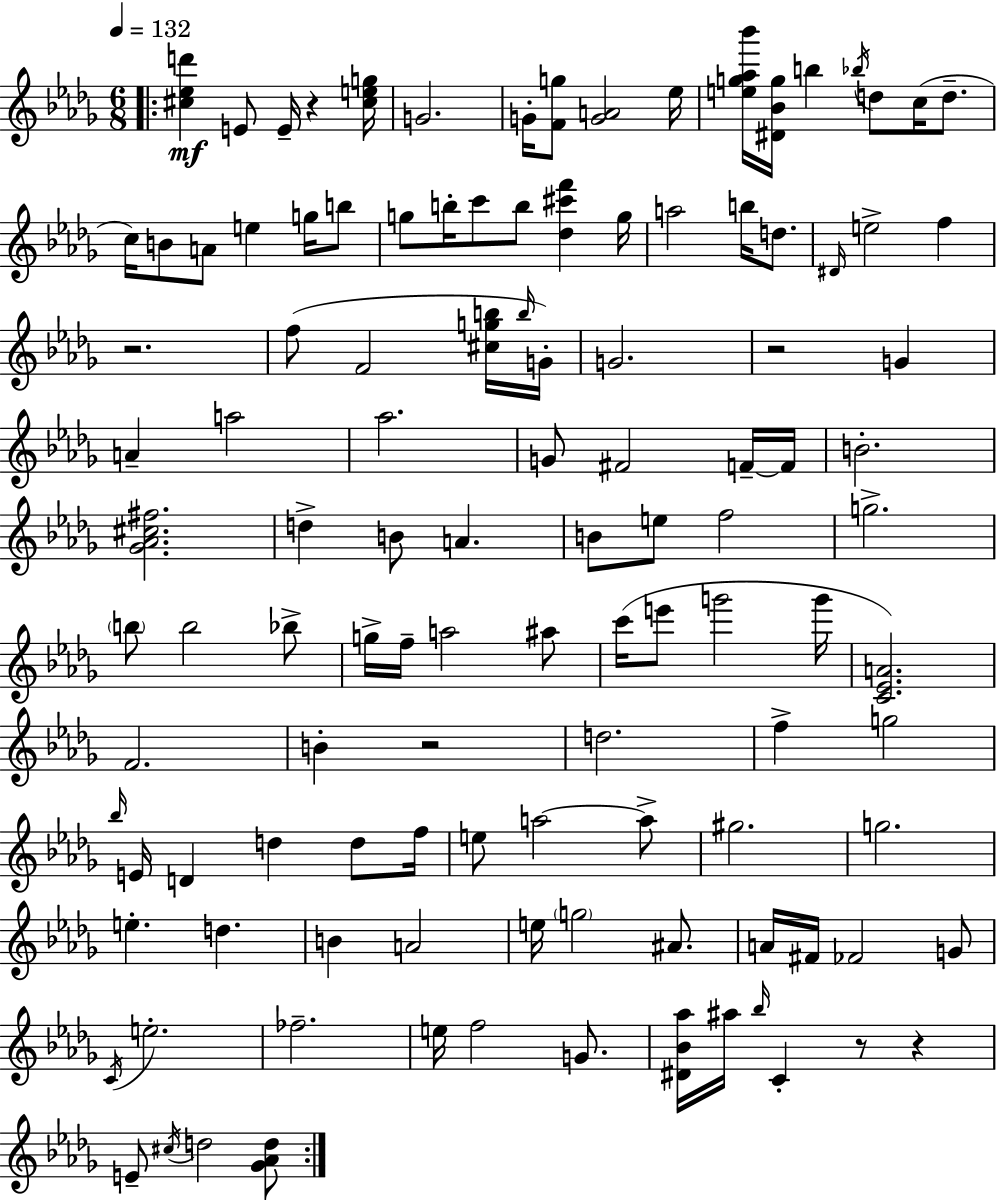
X:1
T:
M:6/8
L:1/8
Q:1/4=132
K:Bbm
|: !mf![^ce=d']2 =E !tenuto!=E/2 z2 [^c=e=g]/2 | =G6 | .=G/2 [F=g] [=G=A]4 e/2 | [=e=gab']/2 [^DB=g]/2 =b2 {/_b/2} =d (c/2 !tenuto!=d3/2 |
c/2) =B =A =e2 =g/2 =b | =g .=b/2 c' =b [d^c'f']2 =g/2 | =a4 =b/2 =d3/2 | {^D/2} !accent!=e4 f2 |
z6 | (f F4 [^c=g=b]/2 {=b/2} .=G/2) | =G6 | z4 =G2 |
!tenuto!=A2 =a4 | a6 | =G ^F4 !tenuto!=F/2- =F/2 | .=B6 |
[GA^c^f]6 | !accent!=d2 =B =A3 | =B =e f4 | !accent!=g6 |
=b =b4 !accent!_b | !accent!=g/2 !tenuto!f/2 =a4 ^a | (c'/2 =e' =g'4 =g'/2 | [CE=A]6) |
F6 | .=B2 z4 | =d6 | !accent!f2 =g4 |
{b/2} =E/2 =D2 =d2 =d f/2 | =e =a4- !accent!=a | ^g6 | =g6 |
.=e3 =d3 | =B2 =A4 | =e/2 =g4 ^A3/2 | =A/2 ^F/2 _F4 =G |
{/C/2} .=e6 | !tenuto!_f6 | =e/2 f4 =G3/2 | [^DBa]/2 ^a/2 {b/2} .C2 z z2 |
!tenuto!=E {/^c/2} =d4 [GA=d] :|